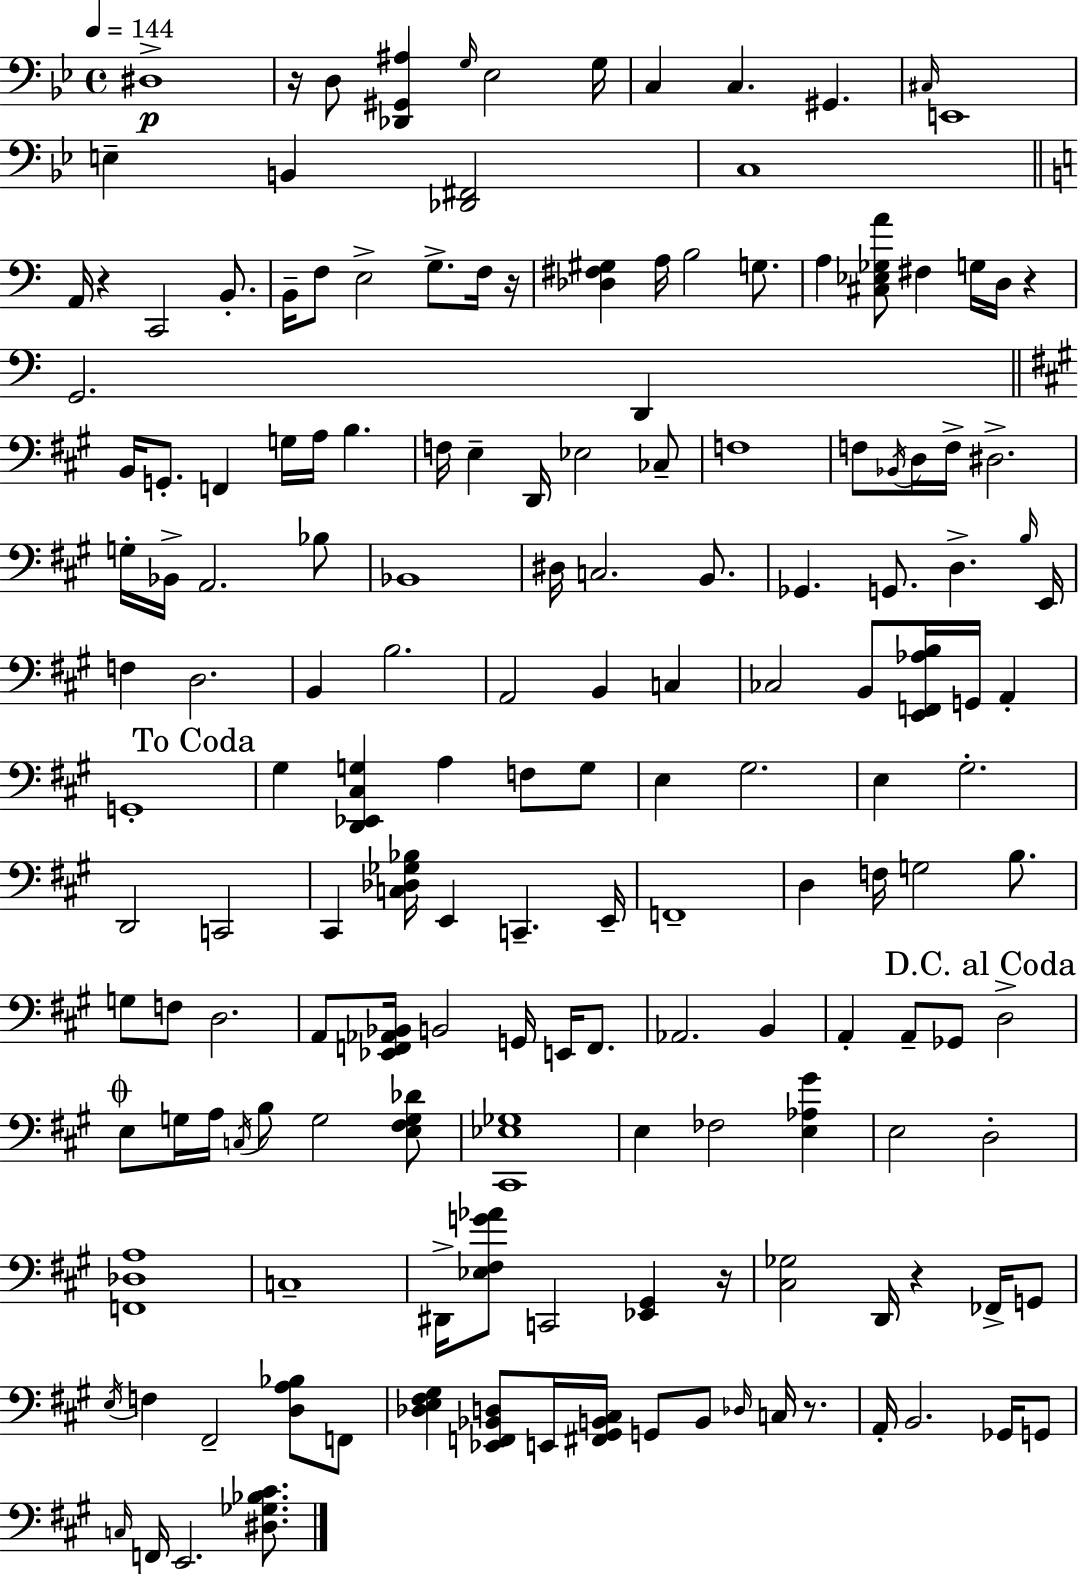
D#3/w R/s D3/e [Db2,G#2,A#3]/q {G3/s} Eb3/h G3/s C3/q C3/q. G#2/q. {C#3/s} E2/w E3/q B2/q [Db2,F#2]/h C3/w A2/s R/q C2/h B2/e. B2/s F3/e E3/h G3/e. F3/s R/s [Db3,F#3,G#3]/q A3/s B3/h G3/e. A3/q [C#3,Eb3,Gb3,A4]/e F#3/q G3/s D3/s R/q G2/h. D2/q B2/s G2/e. F2/q G3/s A3/s B3/q. F3/s E3/q D2/s Eb3/h Cb3/e F3/w F3/e {Bb2/s} D3/s F3/s D#3/h. G3/s Bb2/s A2/h. Bb3/e Bb2/w D#3/s C3/h. B2/e. Gb2/q. G2/e. D3/q. {B3/s} E2/s F3/q D3/h. B2/q B3/h. A2/h B2/q C3/q Cb3/h B2/e [E2,F2,Ab3,B3]/s G2/s A2/q G2/w G#3/q [D2,Eb2,C#3,G3]/q A3/q F3/e G3/e E3/q G#3/h. E3/q G#3/h. D2/h C2/h C#2/q [C3,Db3,Gb3,Bb3]/s E2/q C2/q. E2/s F2/w D3/q F3/s G3/h B3/e. G3/e F3/e D3/h. A2/e [Eb2,F2,Ab2,Bb2]/s B2/h G2/s E2/s F2/e. Ab2/h. B2/q A2/q A2/e Gb2/e D3/h E3/e G3/s A3/s {C3/s} B3/e G3/h [E3,F#3,G3,Db4]/e [C#2,Eb3,Gb3]/w E3/q Fb3/h [E3,Ab3,G#4]/q E3/h D3/h [F2,Db3,A3]/w C3/w D#2/s [Eb3,F#3,G4,Ab4]/e C2/h [Eb2,G#2]/q R/s [C#3,Gb3]/h D2/s R/q Fb2/s G2/e {E3/s} F3/q F#2/h [D3,A3,Bb3]/e F2/e [Db3,E3,F#3,G#3]/q [Eb2,F2,Bb2,D3]/e E2/s [F#2,G#2,B2,C#3]/s G2/e B2/e {Db3/s} C3/s R/e. A2/s B2/h. Gb2/s G2/e {C3/s} F2/s E2/h. [D#3,Gb3,Bb3,C#4]/e.